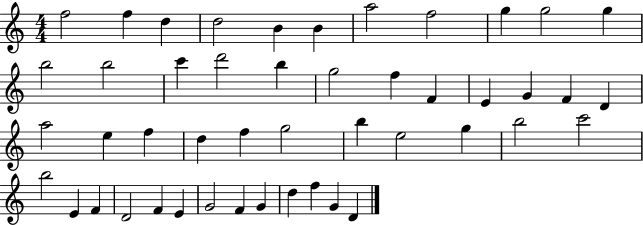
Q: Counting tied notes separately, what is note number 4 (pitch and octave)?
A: D5